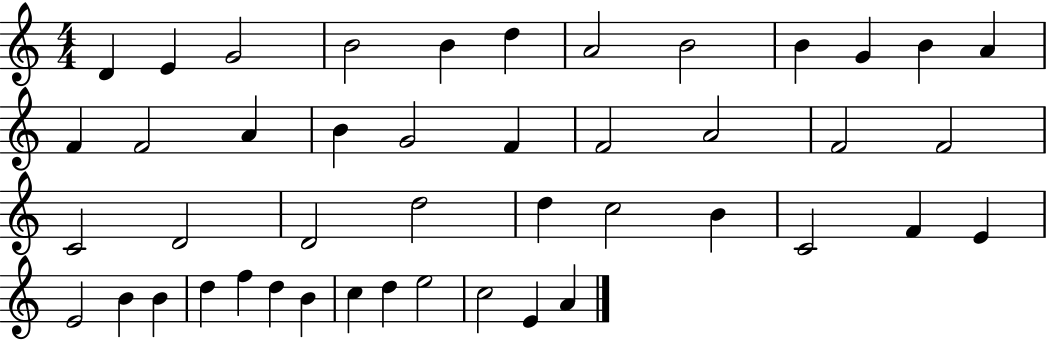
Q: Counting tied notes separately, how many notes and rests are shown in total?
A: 45